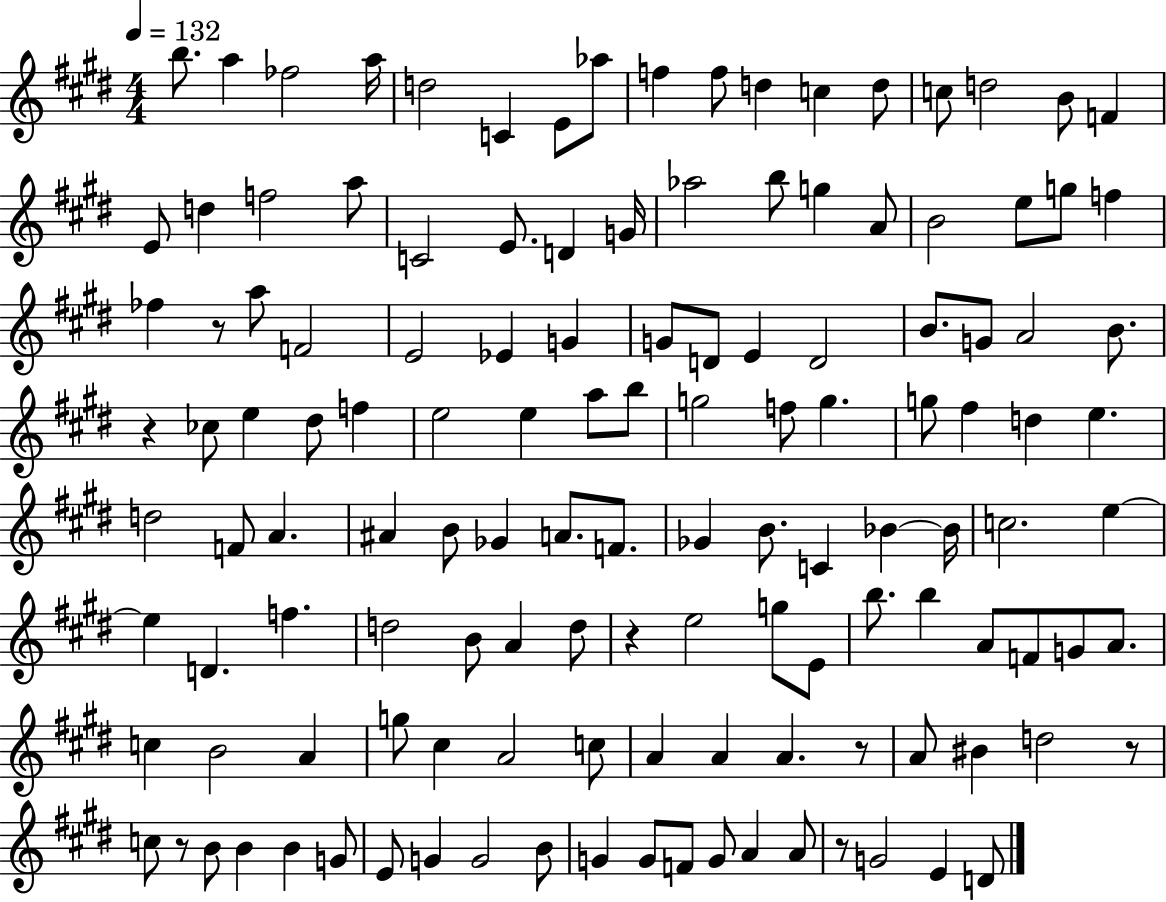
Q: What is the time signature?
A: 4/4